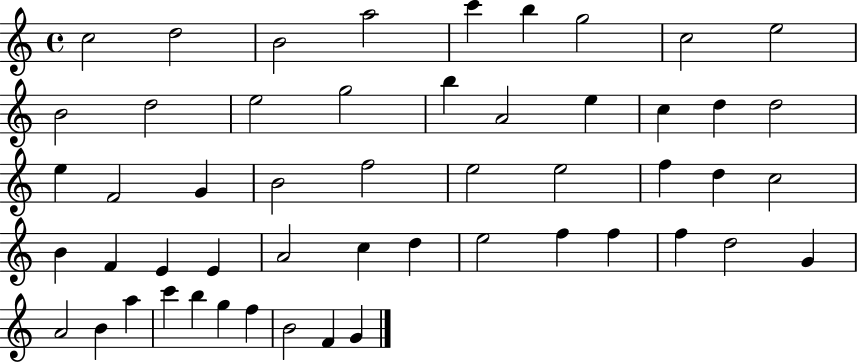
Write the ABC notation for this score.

X:1
T:
M:C
L:1/8
K:C
c4 d4 | B4 a4 | c'2 b2 g4 | c4 e4 |
B4 d4 | e4 g4 | b2 A4 e2 | c2 d2 d4 |
e2 F4 G2 | B4 f4 | e4 e4 | f2 d2 c4 |
B2 F2 E2 E2 | A4 c2 d2 | e4 f2 f2 | f2 d4 G2 |
A4 B2 a2 | c'2 b2 g2 f2 | B4 F2 G2 |]